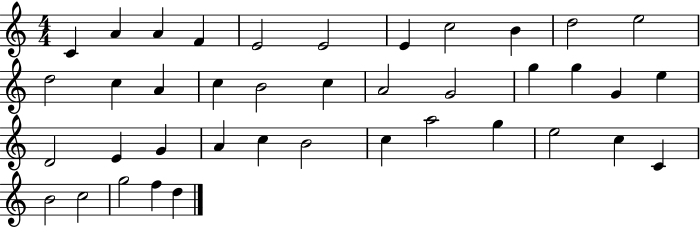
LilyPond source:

{
  \clef treble
  \numericTimeSignature
  \time 4/4
  \key c \major
  c'4 a'4 a'4 f'4 | e'2 e'2 | e'4 c''2 b'4 | d''2 e''2 | \break d''2 c''4 a'4 | c''4 b'2 c''4 | a'2 g'2 | g''4 g''4 g'4 e''4 | \break d'2 e'4 g'4 | a'4 c''4 b'2 | c''4 a''2 g''4 | e''2 c''4 c'4 | \break b'2 c''2 | g''2 f''4 d''4 | \bar "|."
}